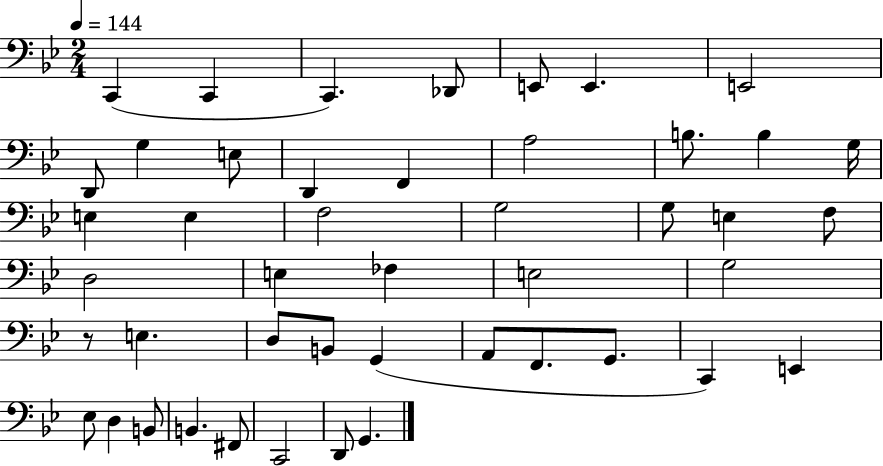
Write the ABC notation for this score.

X:1
T:
M:2/4
L:1/8
Q:1/4=144
K:Bb clef=bass
(C,,2 C,,2 | C,,3) _D,, | =E,, =E,,3 | =E,,4 |
D,, G,2 =E, | D,,2 F,,2 | A,4 | =B,3/2 =B,2 G,/2 |
=E,2 =E,2 | F,4 | G,4 | G, =E,2 F, |
D,4 | =E,2 _F,2 | =E,4 | G,4 |
z =E,3 | D, =B,, (G,,2 | A,, F,,3/2 G,,3/2 | C,,2) =E,,2 |
E, D,2 =B,, | =B,,3 ^F,, | C,,4 | D,, G,,3 |]